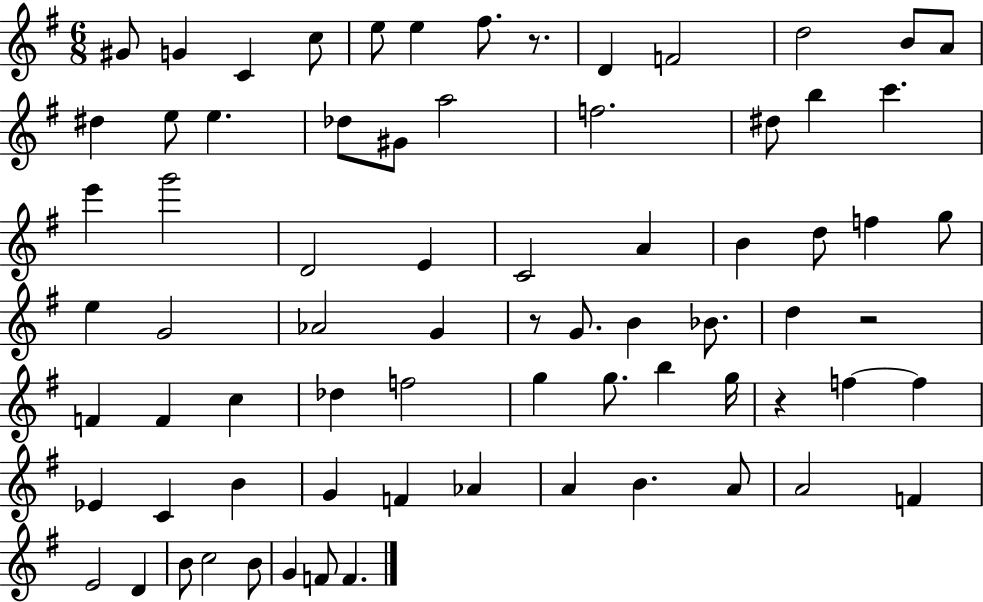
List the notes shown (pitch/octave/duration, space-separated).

G#4/e G4/q C4/q C5/e E5/e E5/q F#5/e. R/e. D4/q F4/h D5/h B4/e A4/e D#5/q E5/e E5/q. Db5/e G#4/e A5/h F5/h. D#5/e B5/q C6/q. E6/q G6/h D4/h E4/q C4/h A4/q B4/q D5/e F5/q G5/e E5/q G4/h Ab4/h G4/q R/e G4/e. B4/q Bb4/e. D5/q R/h F4/q F4/q C5/q Db5/q F5/h G5/q G5/e. B5/q G5/s R/q F5/q F5/q Eb4/q C4/q B4/q G4/q F4/q Ab4/q A4/q B4/q. A4/e A4/h F4/q E4/h D4/q B4/e C5/h B4/e G4/q F4/e F4/q.